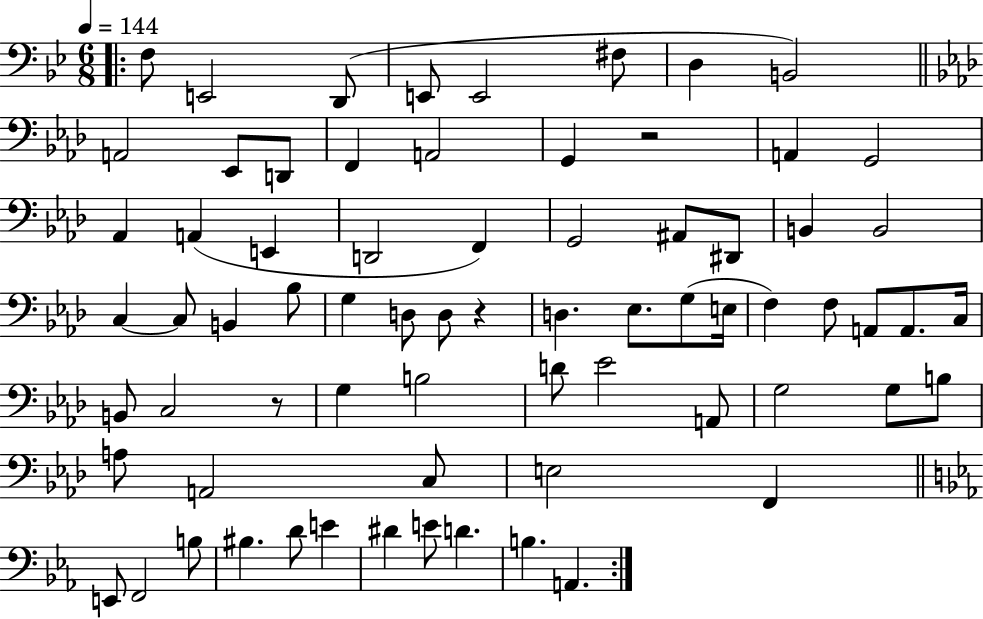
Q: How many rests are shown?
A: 3